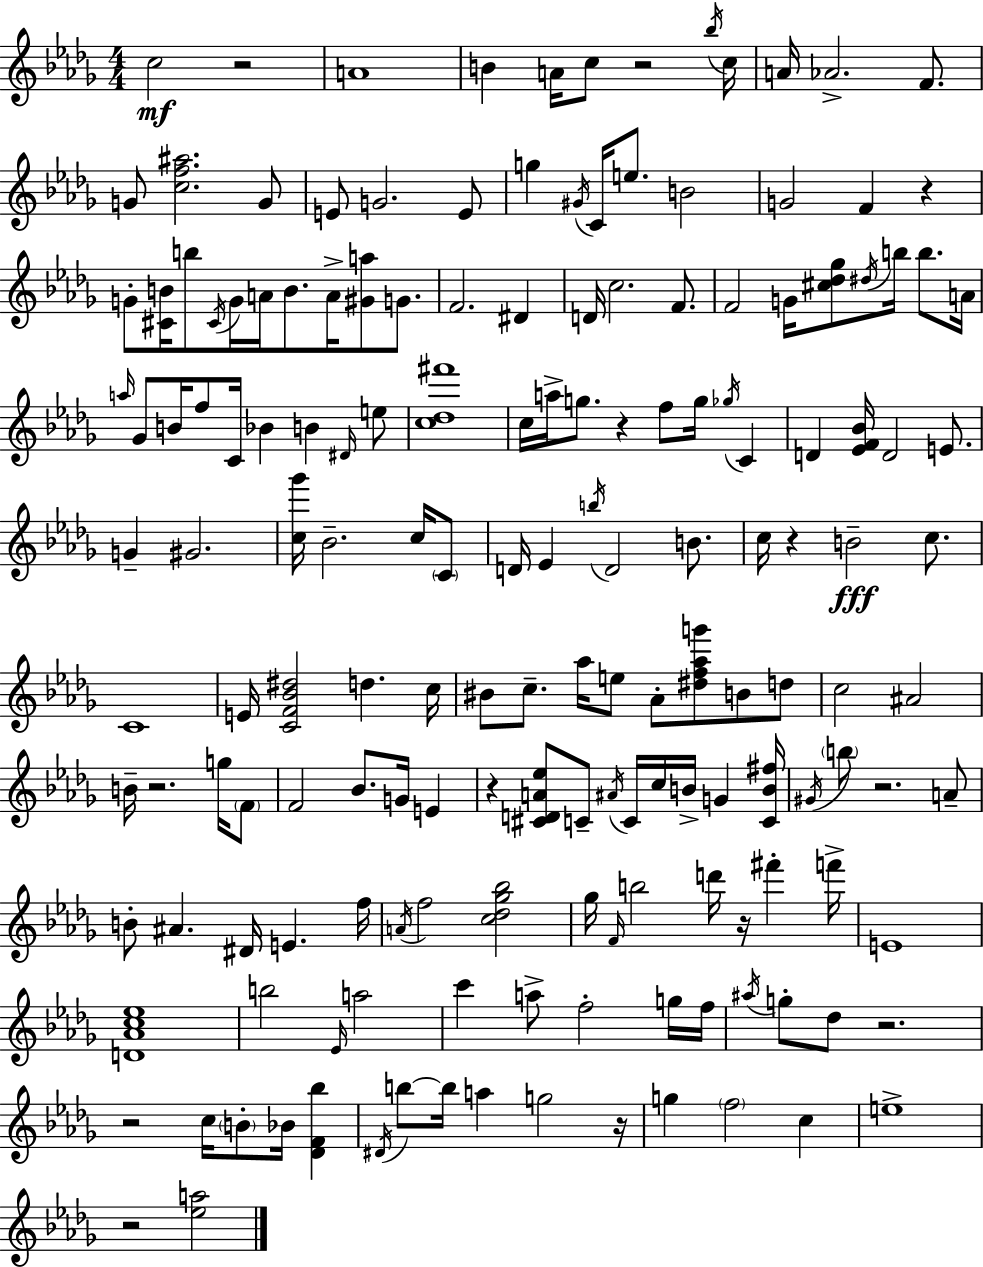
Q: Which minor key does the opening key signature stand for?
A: Bb minor